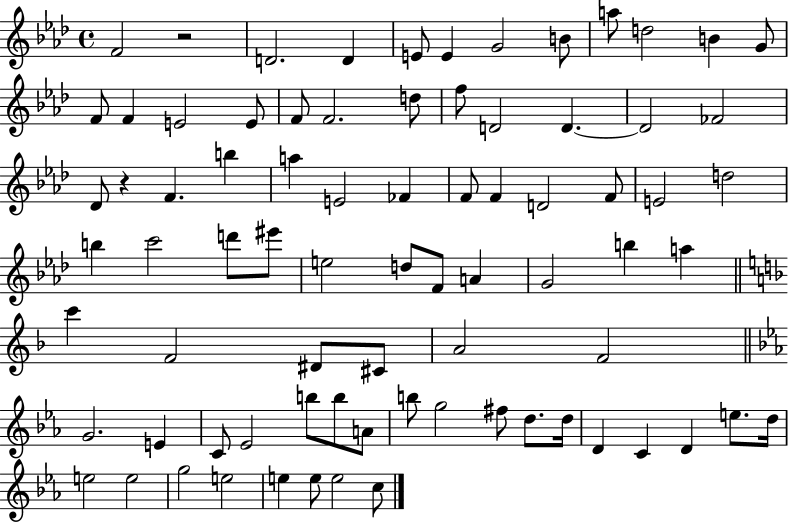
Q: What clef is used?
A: treble